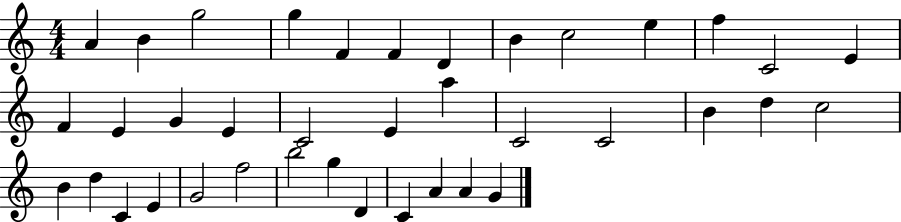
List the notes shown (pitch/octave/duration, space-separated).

A4/q B4/q G5/h G5/q F4/q F4/q D4/q B4/q C5/h E5/q F5/q C4/h E4/q F4/q E4/q G4/q E4/q C4/h E4/q A5/q C4/h C4/h B4/q D5/q C5/h B4/q D5/q C4/q E4/q G4/h F5/h B5/h G5/q D4/q C4/q A4/q A4/q G4/q